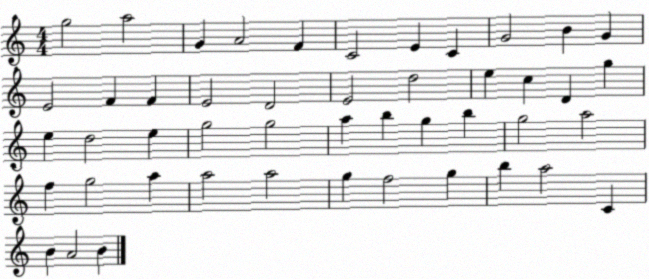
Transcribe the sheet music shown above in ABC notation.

X:1
T:
M:4/4
L:1/8
K:C
g4 a4 | G2 A4 F2 | C4 E2 C2 | G4 B2 G2 |
E4 F2 F2 | E4 D4 | E4 d4 | e2 c2 D2 g2 |
e2 d4 e2 | g4 g4 | a2 b2 g2 b2 | g4 a4 |
f2 g4 a2 | a4 a4 | g2 f4 g2 | b2 a4 C2 |
B2 A4 B2 |]